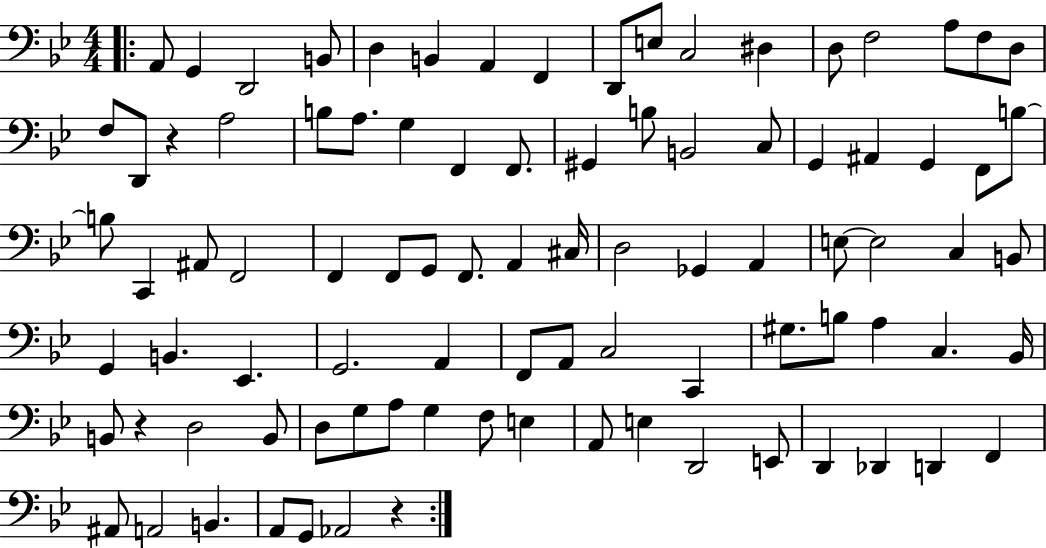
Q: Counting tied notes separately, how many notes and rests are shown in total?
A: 91